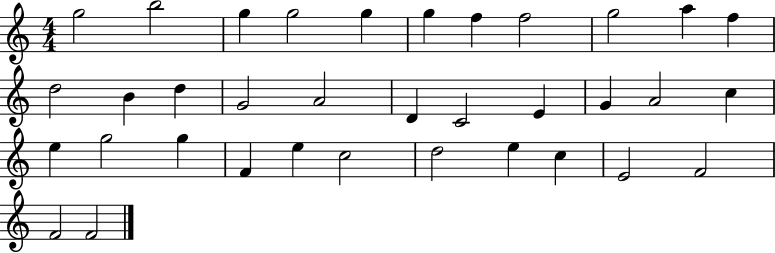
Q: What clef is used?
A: treble